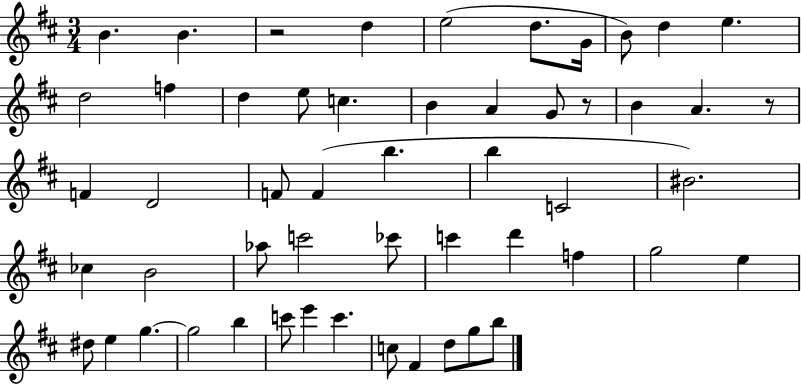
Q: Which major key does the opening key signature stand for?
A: D major